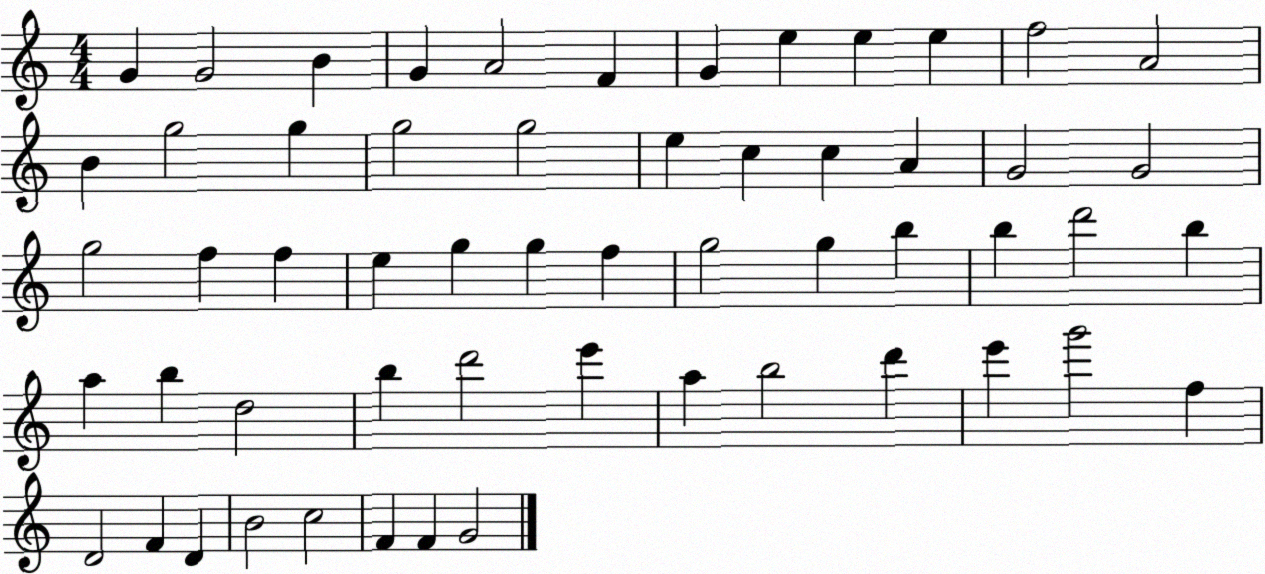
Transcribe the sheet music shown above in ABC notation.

X:1
T:
M:4/4
L:1/8
K:C
G2 G4 B2 | G2 A4 F2 | G2 e2 e2 e2 | f4 A4 |
B2 g4 g2 | g4 g4 | e2 c2 c2 A2 | G4 G4 |
g4 f2 f2 | e2 g2 g2 f2 | g4 g2 b2 | b2 d'4 b2 |
a2 b2 d4 | b2 d'4 e'2 | a2 b4 d'2 | e'2 g'4 f2 |
D4 F2 D2 | B4 c4 | F2 F2 G4 |]